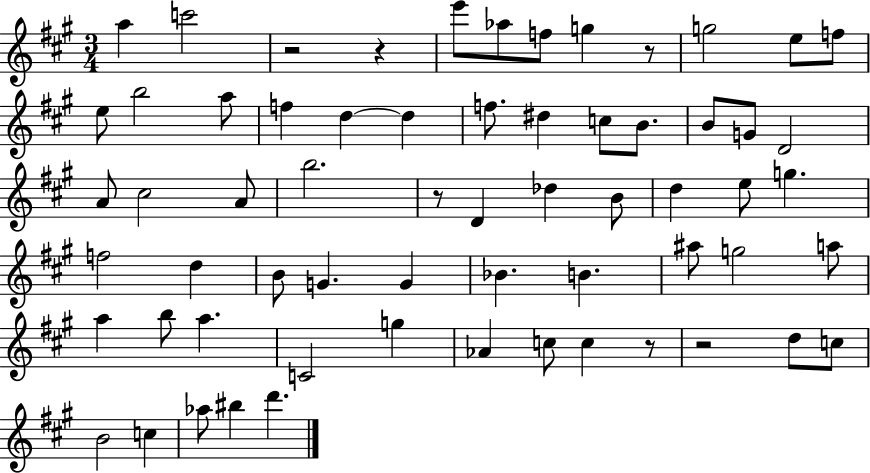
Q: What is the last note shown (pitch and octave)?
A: D6